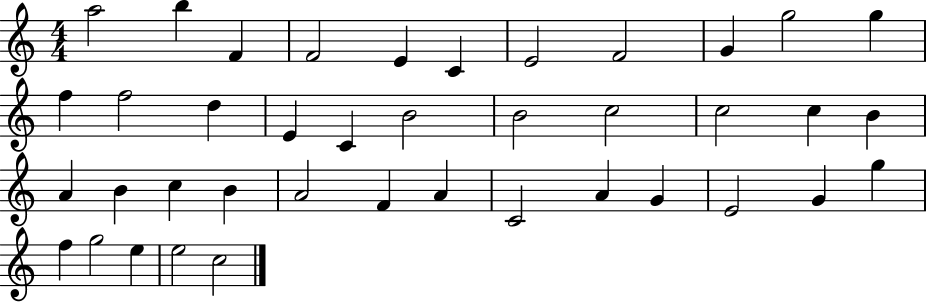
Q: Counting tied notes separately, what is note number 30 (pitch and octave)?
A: C4